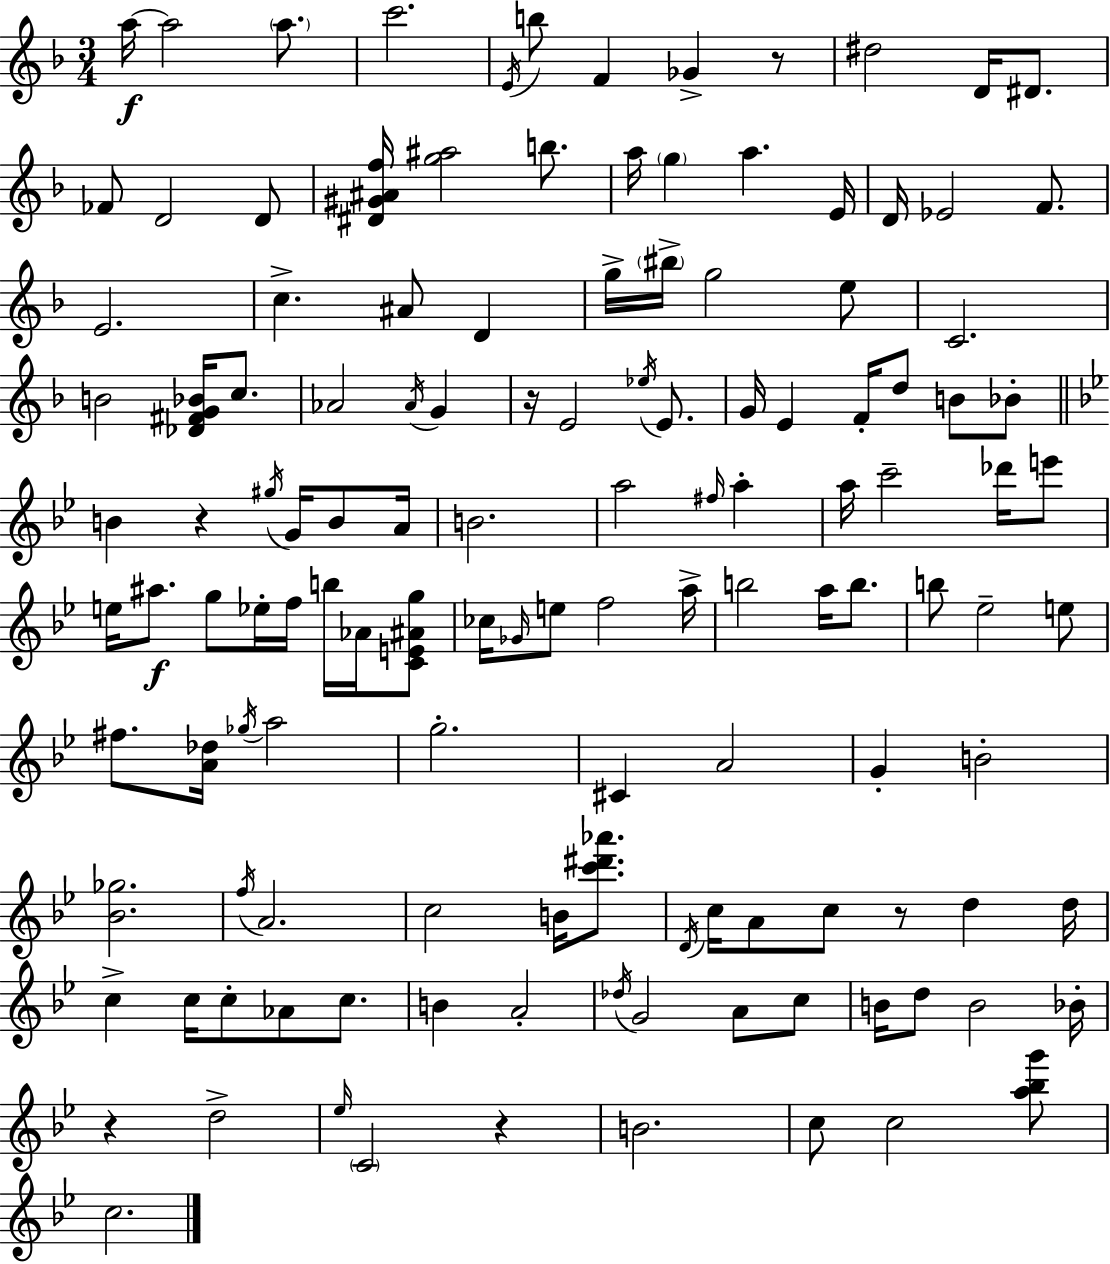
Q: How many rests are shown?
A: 6